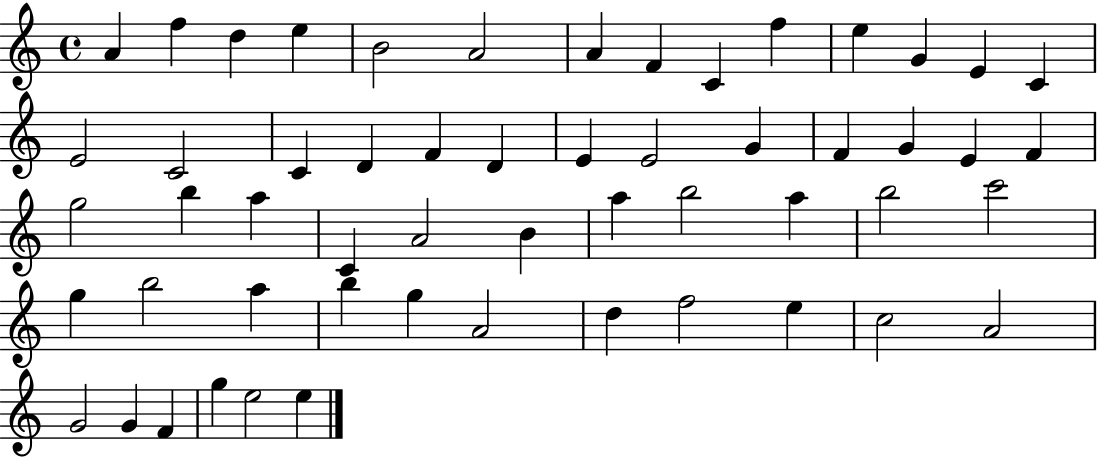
A4/q F5/q D5/q E5/q B4/h A4/h A4/q F4/q C4/q F5/q E5/q G4/q E4/q C4/q E4/h C4/h C4/q D4/q F4/q D4/q E4/q E4/h G4/q F4/q G4/q E4/q F4/q G5/h B5/q A5/q C4/q A4/h B4/q A5/q B5/h A5/q B5/h C6/h G5/q B5/h A5/q B5/q G5/q A4/h D5/q F5/h E5/q C5/h A4/h G4/h G4/q F4/q G5/q E5/h E5/q